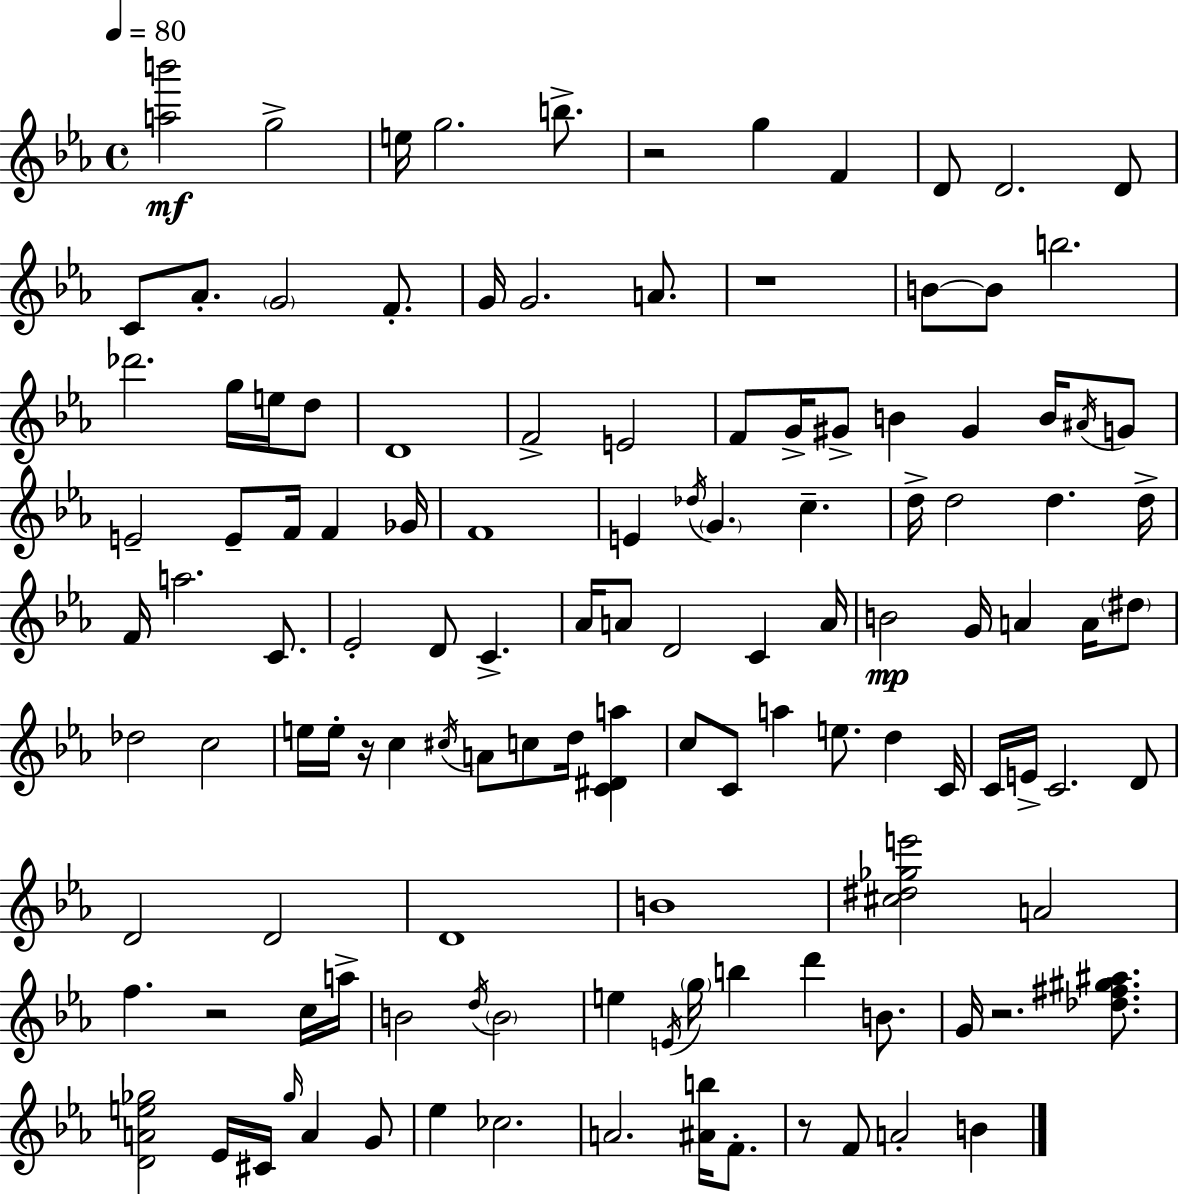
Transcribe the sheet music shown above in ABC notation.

X:1
T:
M:C
L:1/8
Q:1/4=80
K:Cm
!mf![=a=b']4 !accent!g4 | =e/2 g6 !accent!=b3/2 | z4 g2 F2 | D D6 D |
C .A3/2 G4 .F3/2 | G/2 G6 =A3/2 | z8 | =B- =B =b6 |
_d'6 g/2 =e/2 =d | D8 | !accent!F4 =E4 | F !accent!G/2 !accent!^G =B2 ^G2 =B/2 {/^A/2} =G |
!tenuto!=E4 !tenuto!=E F/2 F2 _G/2 | F8 | =E2 {/_d/2} G3 !tenuto!c3 | !accent!d/2 d4 d3 !accent!d/2 |
F/2 =a6 C3/2 | .E4 D !accent!C3 | A/2 =A D4 C2 =A/2 | !mp!=B4 G/2 =A2 =A/2 ^d |
_d4 c4 | =e/2 .=e/2 z/2 c2 {/^c/2} =A =c d/2 [=C^D=a]2 | c C =a2 =e3/2 d2 C/2 | C/2 !accent!=E/2 C6 D |
D4 D4 | D8 | =B8 | [^c^d_g=e']4 =A4 |
f3 z4 c/2 !accent!=a/2 | =B4 {/d/2} =B4 | =e2 {/=E/2} g/2 =b2 d'2 =B3/2 | G/2 z6 [_d^f^g^a]3/2 |
[D=A=e_g]4 _E/2 ^C/2 {_g/2} =A2 =G | e2 _c6 | =A6 [^A=b]/2 .F3/2 | z F .=A4 =B2 |]